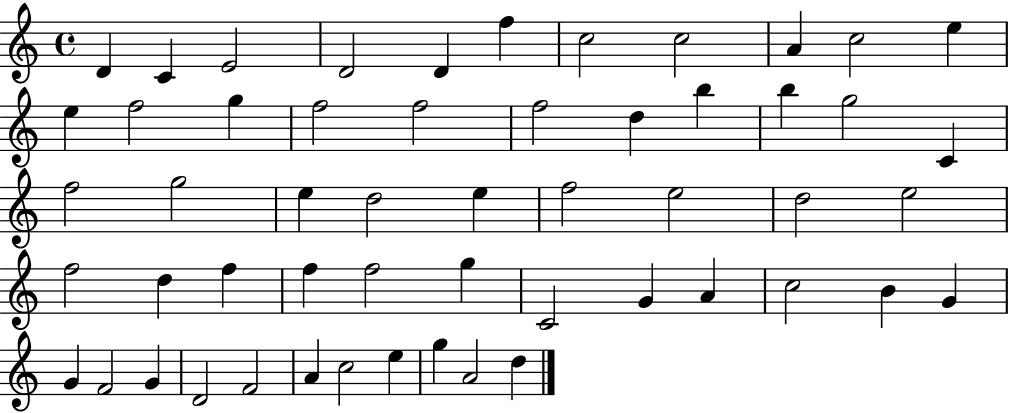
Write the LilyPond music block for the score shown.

{
  \clef treble
  \time 4/4
  \defaultTimeSignature
  \key c \major
  d'4 c'4 e'2 | d'2 d'4 f''4 | c''2 c''2 | a'4 c''2 e''4 | \break e''4 f''2 g''4 | f''2 f''2 | f''2 d''4 b''4 | b''4 g''2 c'4 | \break f''2 g''2 | e''4 d''2 e''4 | f''2 e''2 | d''2 e''2 | \break f''2 d''4 f''4 | f''4 f''2 g''4 | c'2 g'4 a'4 | c''2 b'4 g'4 | \break g'4 f'2 g'4 | d'2 f'2 | a'4 c''2 e''4 | g''4 a'2 d''4 | \break \bar "|."
}